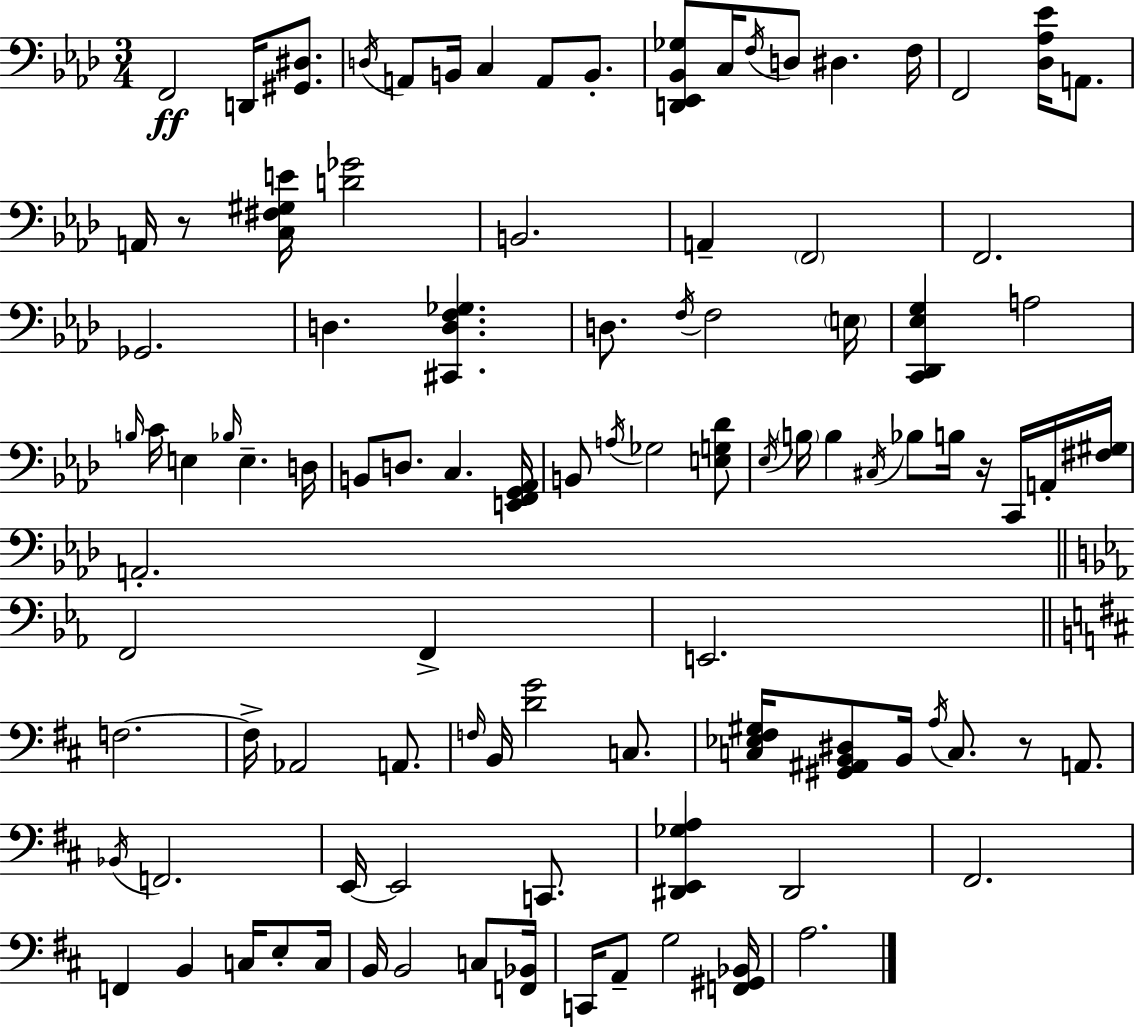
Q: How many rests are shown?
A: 3